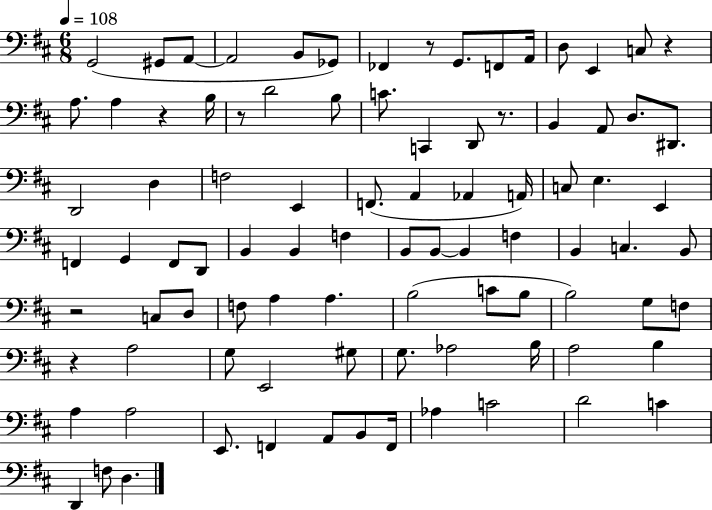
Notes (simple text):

G2/h G#2/e A2/e A2/h B2/e Gb2/e Fb2/q R/e G2/e. F2/e A2/s D3/e E2/q C3/e R/q A3/e. A3/q R/q B3/s R/e D4/h B3/e C4/e. C2/q D2/e R/e. B2/q A2/e D3/e. D#2/e. D2/h D3/q F3/h E2/q F2/e. A2/q Ab2/q A2/s C3/e E3/q. E2/q F2/q G2/q F2/e D2/e B2/q B2/q F3/q B2/e B2/e B2/q F3/q B2/q C3/q. B2/e R/h C3/e D3/e F3/e A3/q A3/q. B3/h C4/e B3/e B3/h G3/e F3/e R/q A3/h G3/e E2/h G#3/e G3/e. Ab3/h B3/s A3/h B3/q A3/q A3/h E2/e. F2/q A2/e B2/e F2/s Ab3/q C4/h D4/h C4/q D2/q F3/e D3/q.